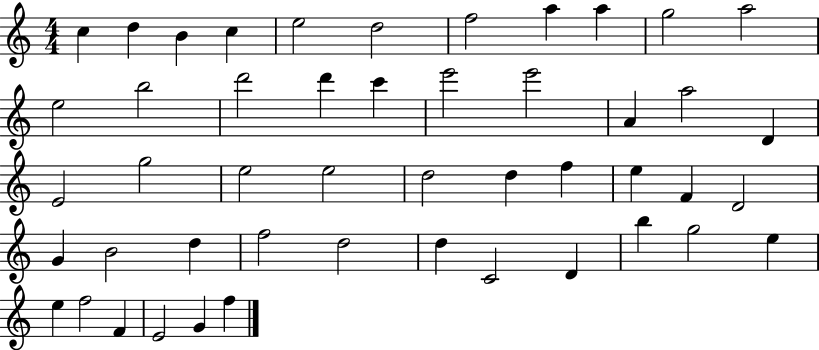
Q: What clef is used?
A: treble